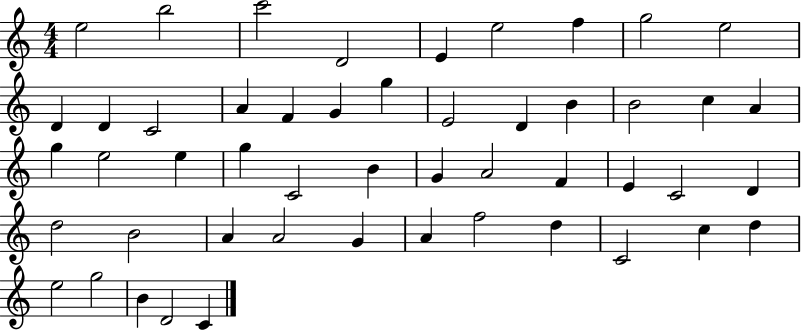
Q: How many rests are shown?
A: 0